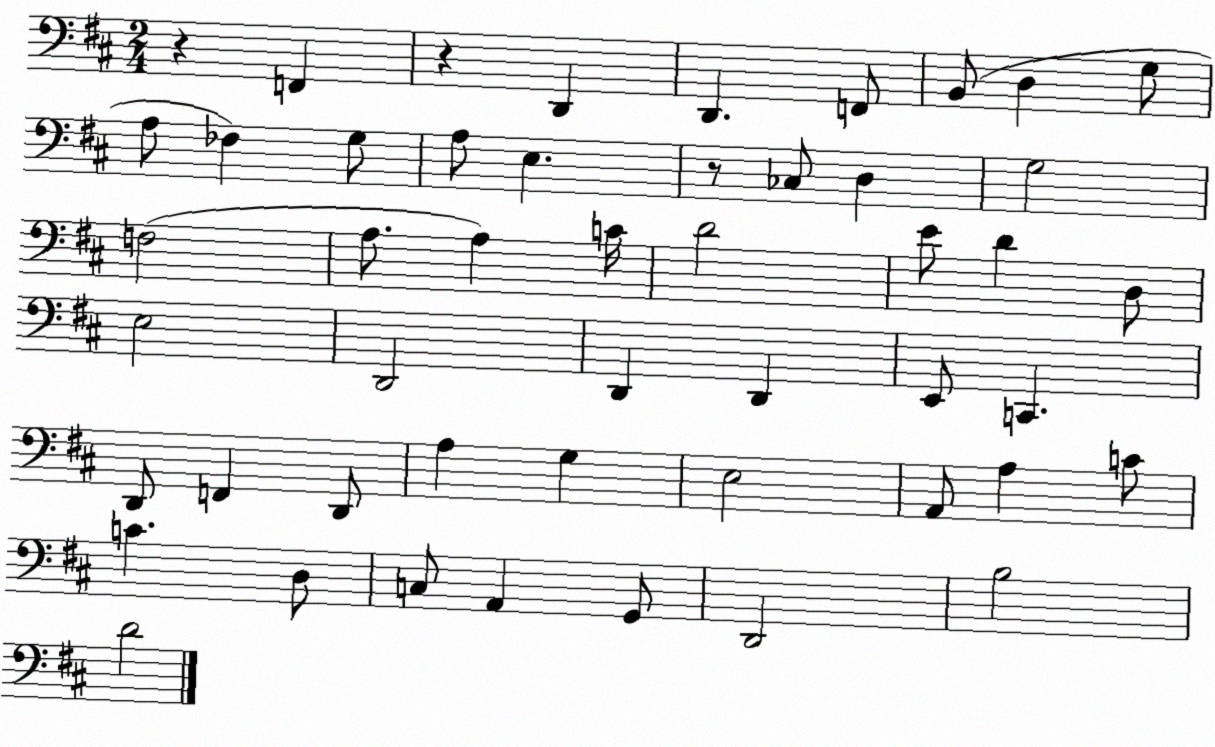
X:1
T:
M:2/4
L:1/8
K:D clef=bass
z2 =F,,2 | z2 D,,2 | D,,3 =F,, | (B,, D,2 G, |
A, _F,2) G, | A, E,3 | z _C, D,2 | G,4 |
(=F,4 | A,3/2 A,2) =C/2 | D4 | E D2 D, |
E,4 | D,,4 | D,,2 D,,2 | E,, =C,,3 |
D,, =F,,2 D,, | A,2 G,2 | E,4 | A,, A,2 =C |
=C3 D, | =C, A,,2 G,, | D,,4 | B,4 |
D4 |]